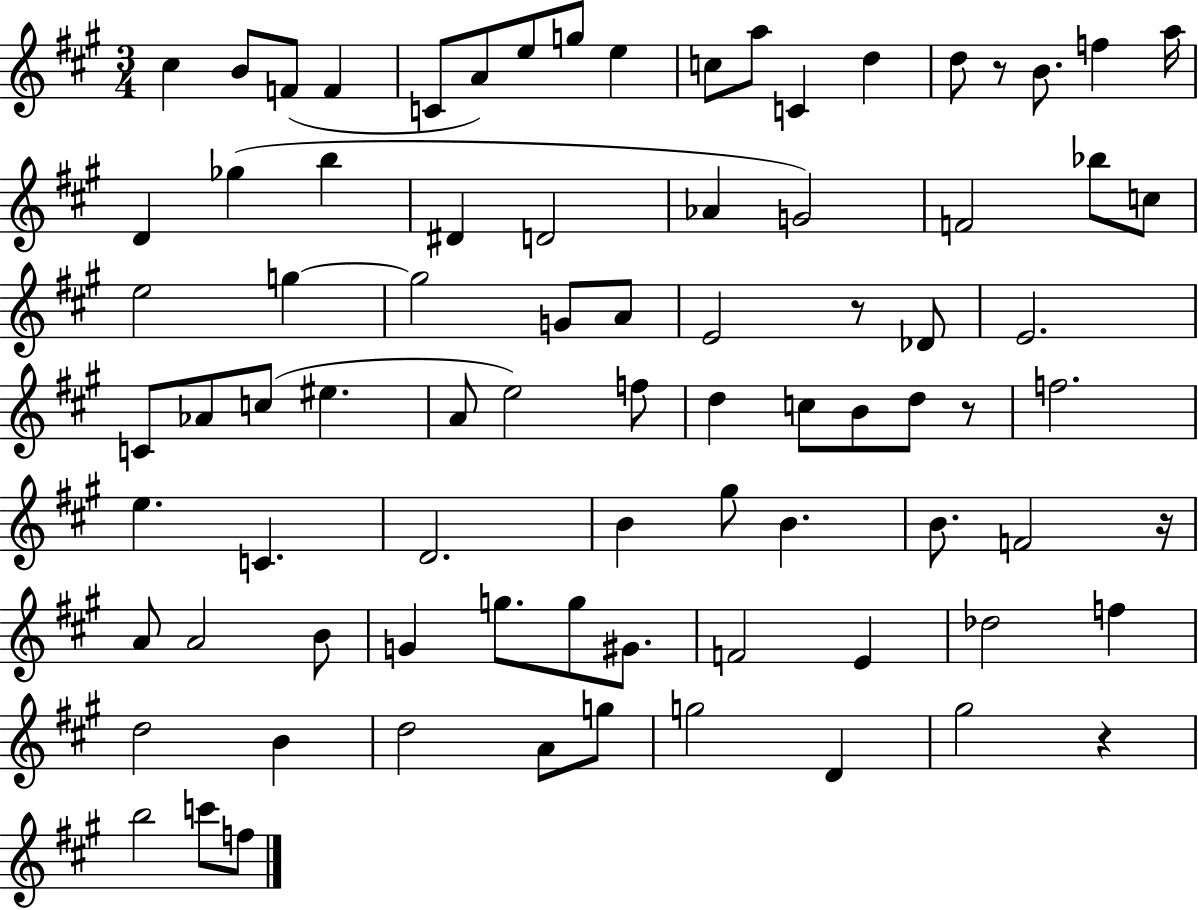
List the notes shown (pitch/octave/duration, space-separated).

C#5/q B4/e F4/e F4/q C4/e A4/e E5/e G5/e E5/q C5/e A5/e C4/q D5/q D5/e R/e B4/e. F5/q A5/s D4/q Gb5/q B5/q D#4/q D4/h Ab4/q G4/h F4/h Bb5/e C5/e E5/h G5/q G5/h G4/e A4/e E4/h R/e Db4/e E4/h. C4/e Ab4/e C5/e E#5/q. A4/e E5/h F5/e D5/q C5/e B4/e D5/e R/e F5/h. E5/q. C4/q. D4/h. B4/q G#5/e B4/q. B4/e. F4/h R/s A4/e A4/h B4/e G4/q G5/e. G5/e G#4/e. F4/h E4/q Db5/h F5/q D5/h B4/q D5/h A4/e G5/e G5/h D4/q G#5/h R/q B5/h C6/e F5/e